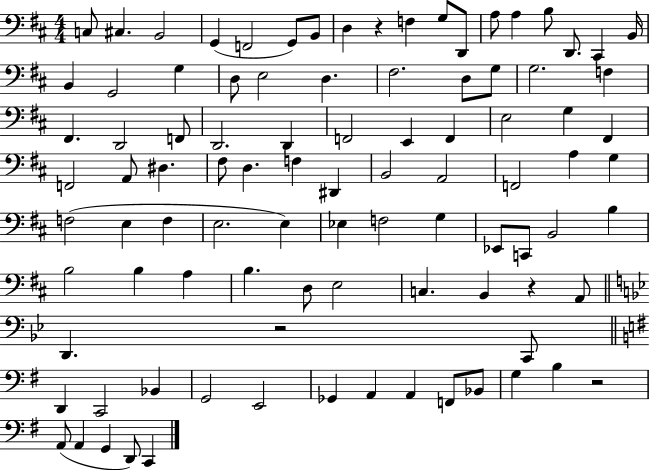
{
  \clef bass
  \numericTimeSignature
  \time 4/4
  \key d \major
  c8 cis4. b,2 | g,4( f,2 g,8) b,8 | d4 r4 f4 g8 d,8 | a8 a4 b8 d,8. cis,4 b,16 | \break b,4 g,2 g4 | d8 e2 d4. | fis2. d8 g8 | g2. f4 | \break fis,4. d,2 f,8 | d,2. d,4 | f,2 e,4 f,4 | e2 g4 fis,4 | \break f,2 a,8 dis4. | fis8 d4. f4 dis,4 | b,2 a,2 | f,2 a4 g4 | \break f2( e4 f4 | e2. e4) | ees4 f2 g4 | ees,8 c,8 b,2 b4 | \break b2 b4 a4 | b4. d8 e2 | c4. b,4 r4 a,8 | \bar "||" \break \key bes \major d,4. r2 c,8 | \bar "||" \break \key g \major d,4 c,2 bes,4 | g,2 e,2 | ges,4 a,4 a,4 f,8 bes,8 | g4 b4 r2 | \break a,8( a,4 g,4 d,8) c,4 | \bar "|."
}